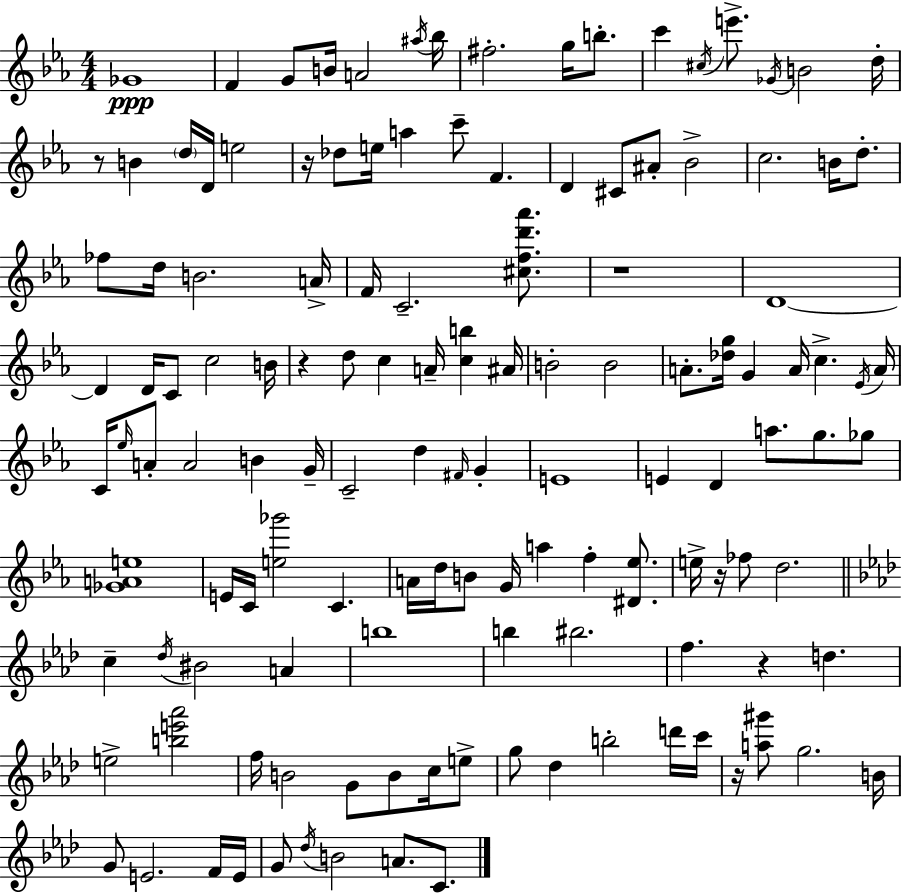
Gb4/w F4/q G4/e B4/s A4/h {A#5/s} Bb5/s F#5/h. G5/s B5/e. C6/q {C#5/s} E6/e. {Gb4/s} B4/h D5/s R/e B4/q D5/s D4/s E5/h R/s Db5/e E5/s A5/q C6/e F4/q. D4/q C#4/e A#4/e Bb4/h C5/h. B4/s D5/e. Fb5/e D5/s B4/h. A4/s F4/s C4/h. [C#5,F5,D6,Ab6]/e. R/w D4/w D4/q D4/s C4/e C5/h B4/s R/q D5/e C5/q A4/s [C5,B5]/q A#4/s B4/h B4/h A4/e. [Db5,G5]/s G4/q A4/s C5/q. {Eb4/s} A4/s C4/s {Eb5/s} A4/e A4/h B4/q G4/s C4/h D5/q {F#4/s} G4/q E4/w E4/q D4/q A5/e. G5/e. Gb5/e [Gb4,A4,E5]/w E4/s C4/s [E5,Gb6]/h C4/q. A4/s D5/s B4/e G4/s A5/q F5/q [D#4,Eb5]/e. E5/s R/s Fb5/e D5/h. C5/q {Db5/s} B#4/h A4/q B5/w B5/q B#5/h. F5/q. R/q D5/q. E5/h [B5,E6,Ab6]/h F5/s B4/h G4/e B4/e C5/s E5/e G5/e Db5/q B5/h D6/s C6/s R/s [A5,G#6]/e G5/h. B4/s G4/e E4/h. F4/s E4/s G4/e {Db5/s} B4/h A4/e. C4/e.